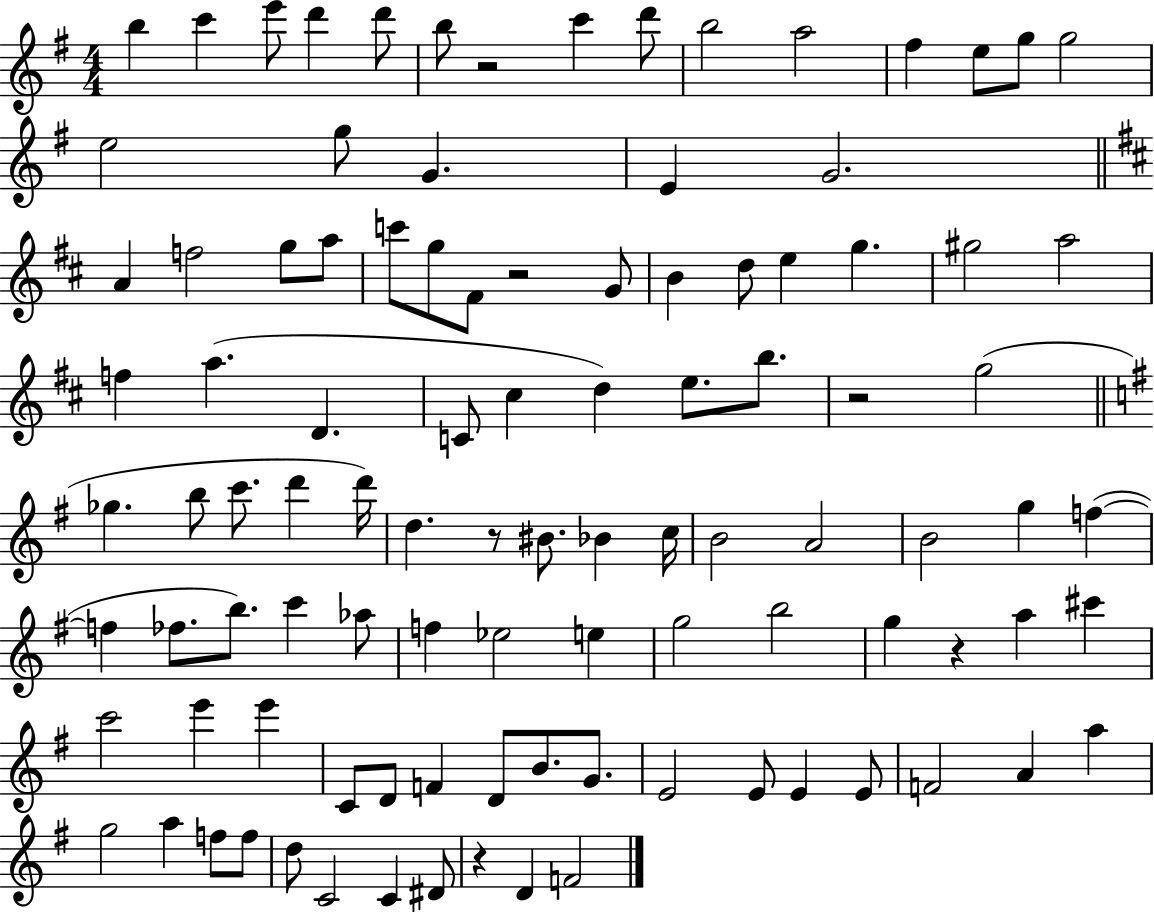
X:1
T:
M:4/4
L:1/8
K:G
b2 c'2 e' d'2 d' | b z4 c'2 d' | b4 a4 | f2 e g g4 |
e4 g G3 | E2 G6 ||
K:Bm
A2 =f4 g a | =c' g F z4 G | B2 d e2 g3 | ^g4 a4 |
=f2 (a3 D3 | =C ^c2 d2) e3/2 b3/2 | z4 (g4 ||
K:G
_g3 b c'3/2 d'2 d'/2) | d3 z ^B3/2 _B2 c/2 | B4 A4 | B4 g2 (=f2- |
=f2 _f3/2 b3/2) c'2 _a | =f2 _e4 =e2 | g4 b4 | g2 z2 a2 ^c'2 |
c'4 e'2 e'2 | C D =F2 D B3/2 G3/2 | E4 E E2 E | =F4 A2 a2 |
g4 a2 =f =f | d C4 C2 ^D | z2 D2 =F4 |]